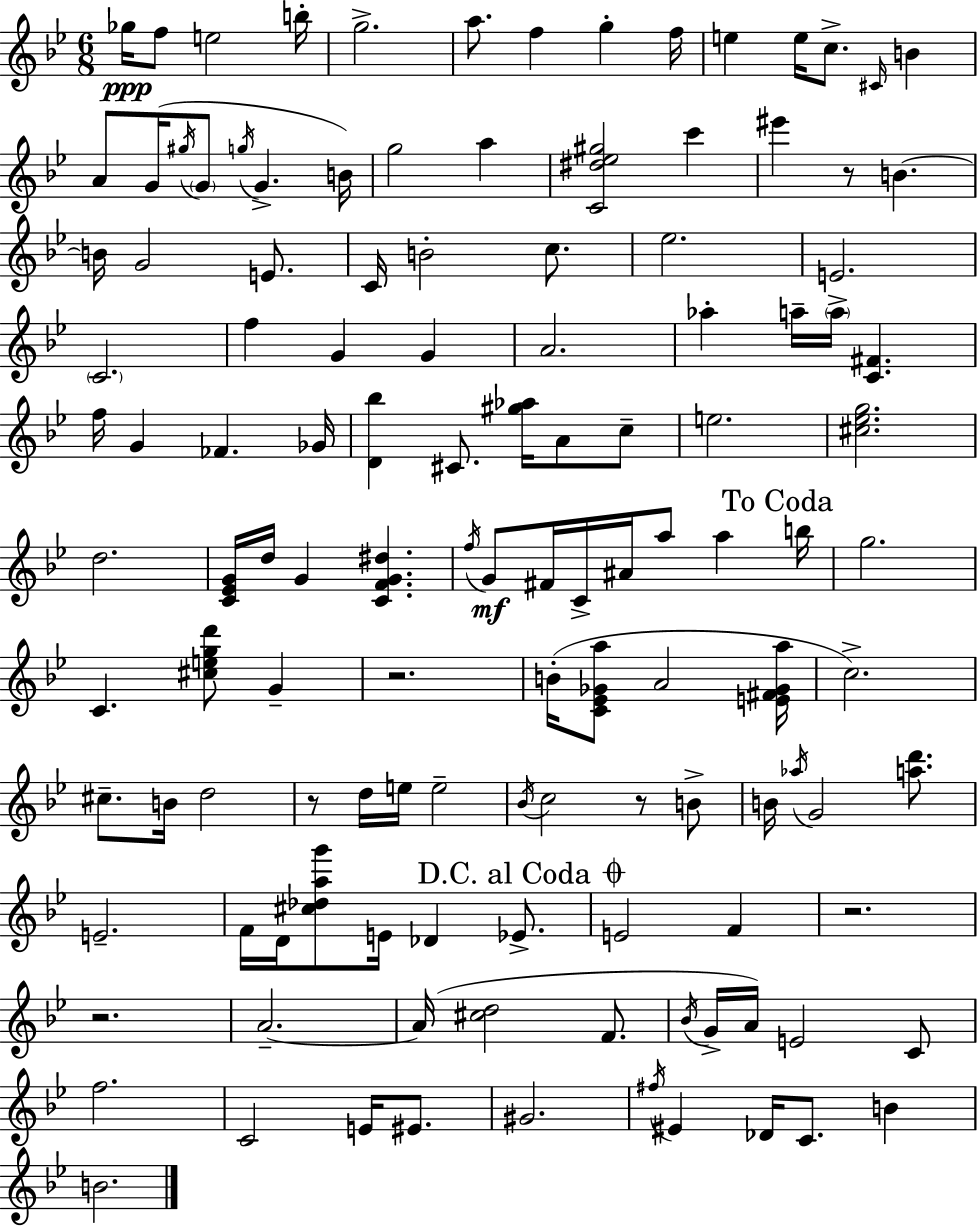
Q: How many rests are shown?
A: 6